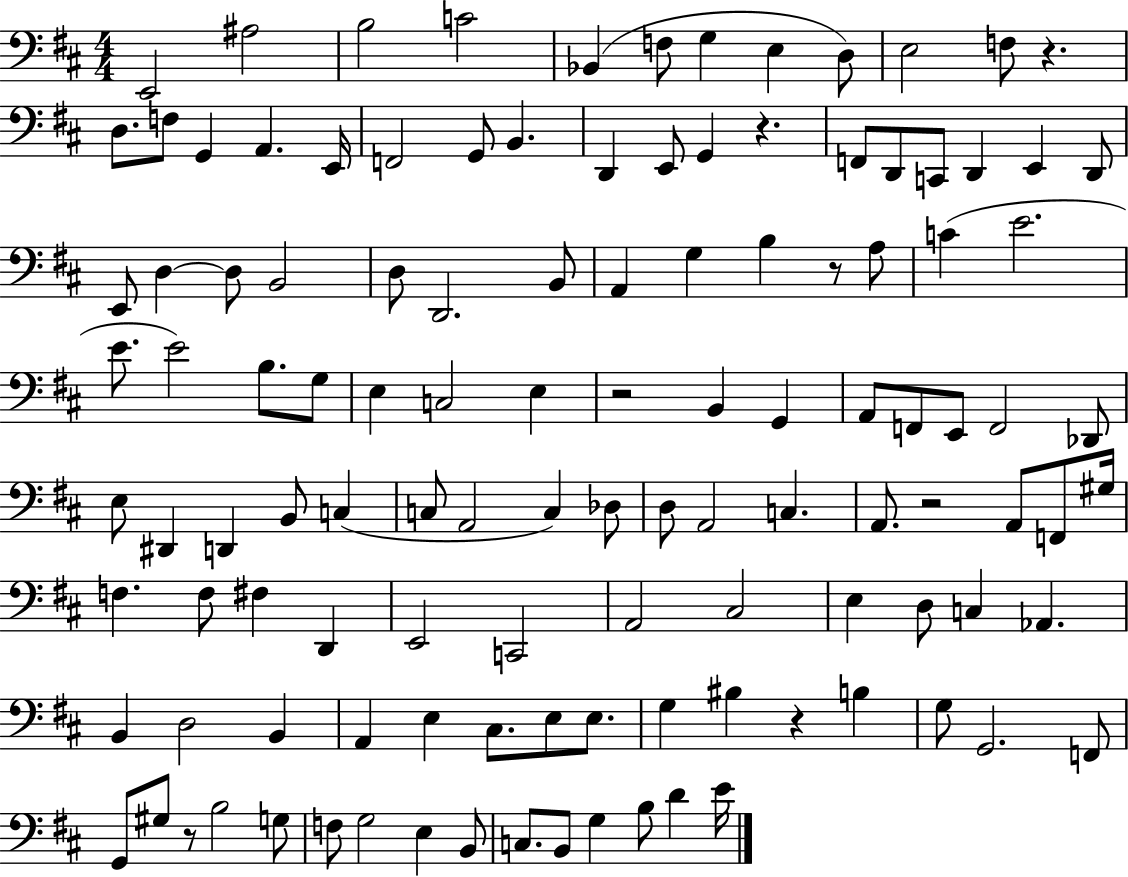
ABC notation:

X:1
T:
M:4/4
L:1/8
K:D clef=bass
E,,4 ^A,4 | B,4 =C4 | (_B,,2 =F, G,2 E,2 D,) | E,4 =F, z3 |
D,3/2 =F, G,,2 A,,3 E,,/2 | =F,,4 G,, B,,3 | D,,2 E,, G,,2 z3 | =F,, D,, =C,, D,,2 E,,2 D,, |
E,, D,2- D, B,,4 | D, D,,6 B,, | A,,2 G,2 B,2 z A, | (=C2 E6 |
E3/2 E4) B,3/2 G, | E,2 =C,4 E,2 | z4 B,,2 G,,2 | A,, =F,, E,, =F,,4 _D,, |
E, ^D,,2 =D,,2 B,, (=C,2 | =C, A,,4 =C,2) _D, | D, A,,4 =C,3 | A,,3/2 z4 A,, =F,, ^G,/2 |
=F,3 =F, ^F,2 D,,2 | E,,4 =C,,4 | A,,4 C,4 | E,2 D, =C,2 _A,,3 |
B,,2 D,4 B,,2 | A,,2 E,2 C,3/2 E, E,3/2 | G,2 ^B,2 z2 =B,2 | G, G,,6 =F,, |
G,, ^G, z B,4 =G, | =F, G,4 E,2 B,, | =C,3/2 B,, G,2 B, D2 E/2 |]